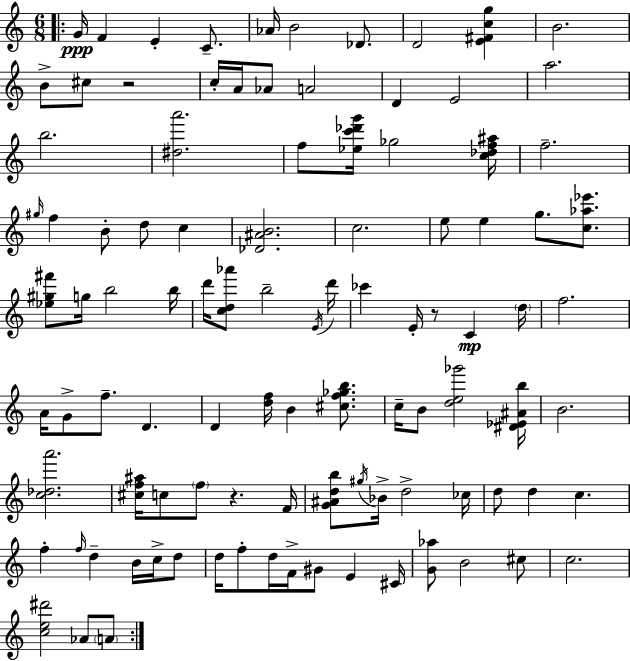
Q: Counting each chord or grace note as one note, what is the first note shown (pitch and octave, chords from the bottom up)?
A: G4